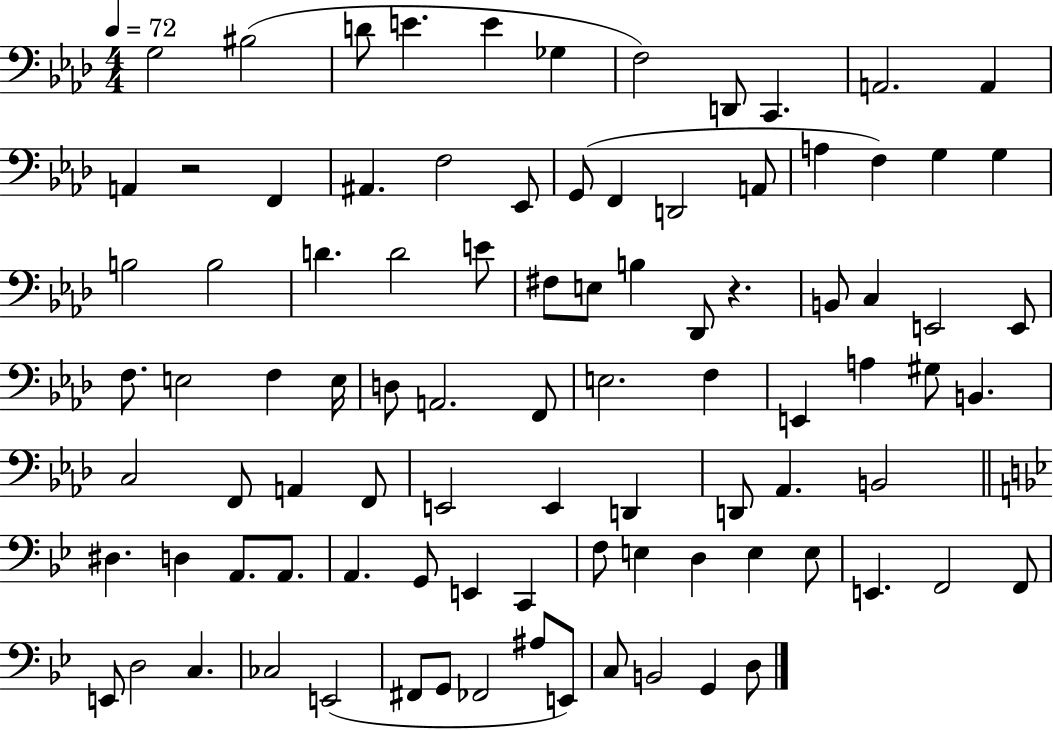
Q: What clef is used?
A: bass